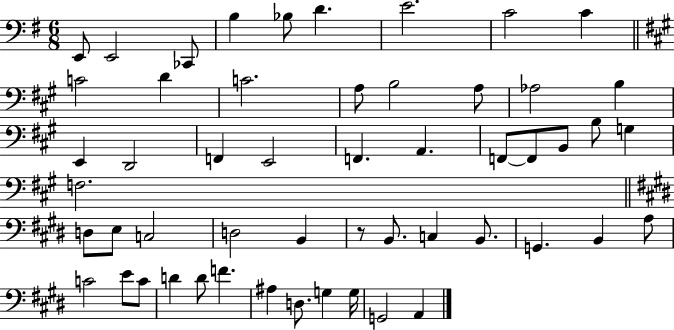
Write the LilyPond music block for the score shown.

{
  \clef bass
  \numericTimeSignature
  \time 6/8
  \key g \major
  e,8 e,2 ces,8 | b4 bes8 d'4. | e'2. | c'2 c'4 | \break \bar "||" \break \key a \major c'2 d'4 | c'2. | a8 b2 a8 | aes2 b4 | \break e,4 d,2 | f,4 e,2 | f,4. a,4. | f,8~ f,8 b,8 b8 g4 | \break f2. | \bar "||" \break \key e \major d8 e8 c2 | d2 b,4 | r8 b,8. c4 b,8. | g,4. b,4 a8 | \break c'2 e'8 c'8 | d'4 d'8 f'4. | ais4 d8. g4 g16 | g,2 a,4 | \break \bar "|."
}